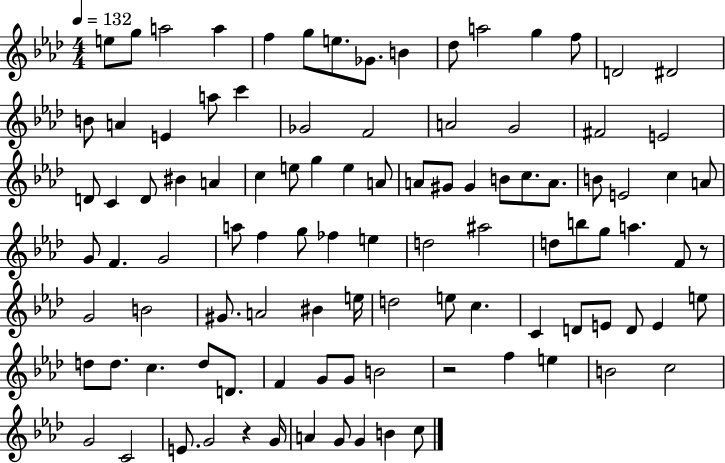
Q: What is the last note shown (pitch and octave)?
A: C5